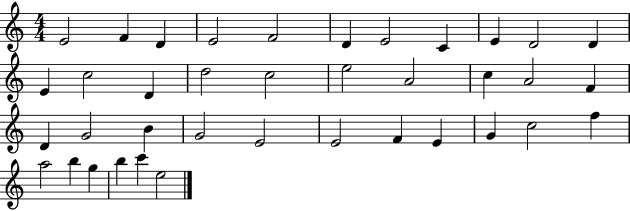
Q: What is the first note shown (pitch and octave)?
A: E4